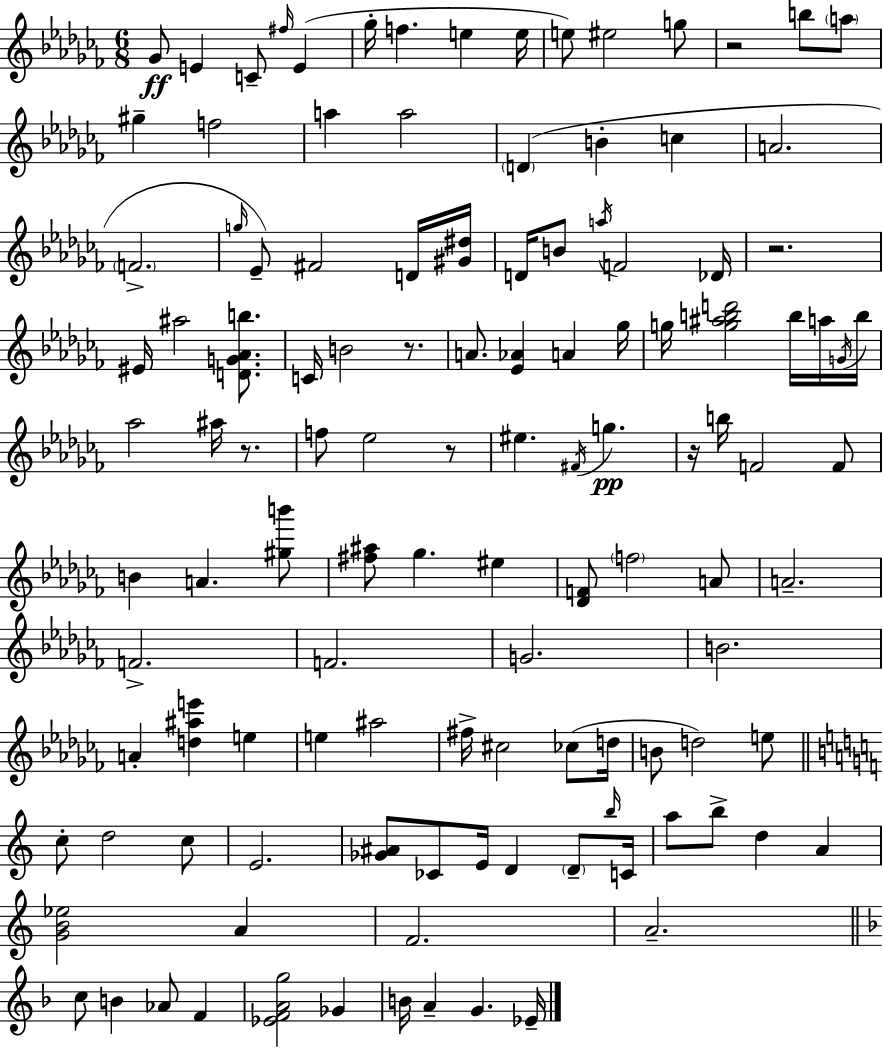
{
  \clef treble
  \numericTimeSignature
  \time 6/8
  \key aes \minor
  ges'8\ff e'4 c'8-- \grace { fis''16 } e'4( | ges''16-. f''4. e''4 e''16 | e''8) eis''2 g''8 | r2 b''8 \parenthesize a''8 | \break gis''4-- f''2 | a''4 a''2 | \parenthesize d'4( b'4-. c''4 | a'2. | \break \parenthesize f'2.-> | \grace { g''16 }) ees'8-- fis'2 d'16 <gis' dis''>16 | d'16 b'8 \acciaccatura { a''16 } f'2 des'16 | r2. | \break eis'16 ais''2 <d' g' aes' b''>8. | c'16 b'2 r8. | a'8. <ees' aes'>4 a'4 ges''16 | g''16 <g'' ais'' b'' d'''>2 b''16 a''16 \acciaccatura { g'16 } b''16 | \break aes''2 ais''16 r8. | f''8 ees''2 r8 | eis''4. \acciaccatura { fis'16 } g''4.\pp | r16 b''16 f'2 f'8 | \break b'4 a'4. <gis'' b'''>8 | <fis'' ais''>8 ges''4. eis''4 | <des' f'>8 \parenthesize f''2 a'8 | a'2.-- | \break f'2.-> | f'2. | g'2. | b'2. | \break a'4-. <d'' ais'' e'''>4 e''4 | e''4 ais''2 | fis''16-> cis''2 ces''8( d''16 | b'8 d''2) e''8 | \break \bar "||" \break \key c \major c''8-. d''2 c''8 | e'2. | <ges' ais'>8 ces'8 e'16 d'4 \parenthesize d'8-- \grace { b''16 } c'16 | a''8 b''8-> d''4 a'4 | \break <g' b' ees''>2 a'4 | f'2. | a'2.-- | \bar "||" \break \key d \minor c''8 b'4 aes'8 f'4 | <ees' f' a' g''>2 ges'4 | b'16 a'4-- g'4. ees'16-- | \bar "|."
}